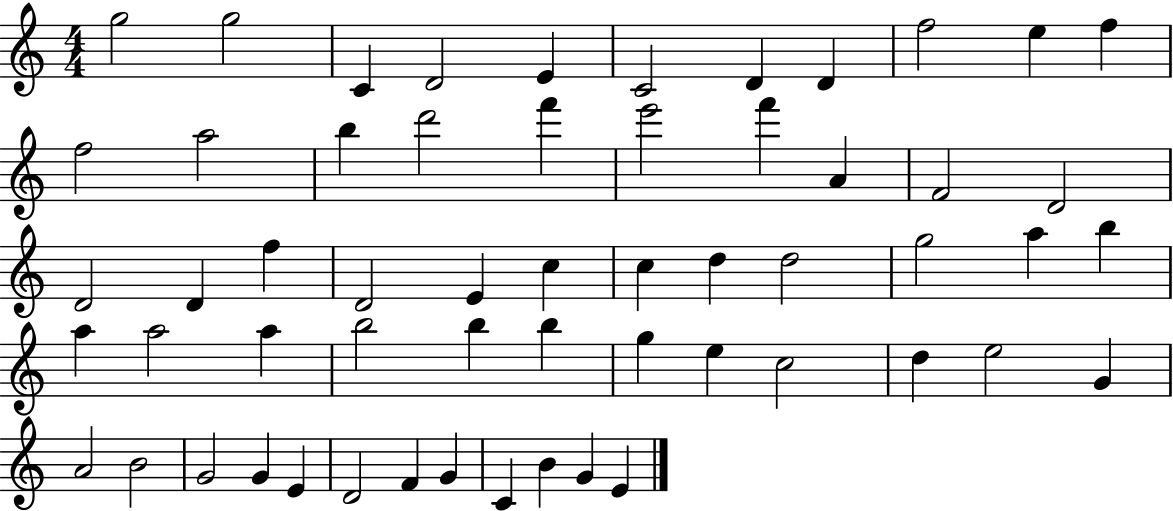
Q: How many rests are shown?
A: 0